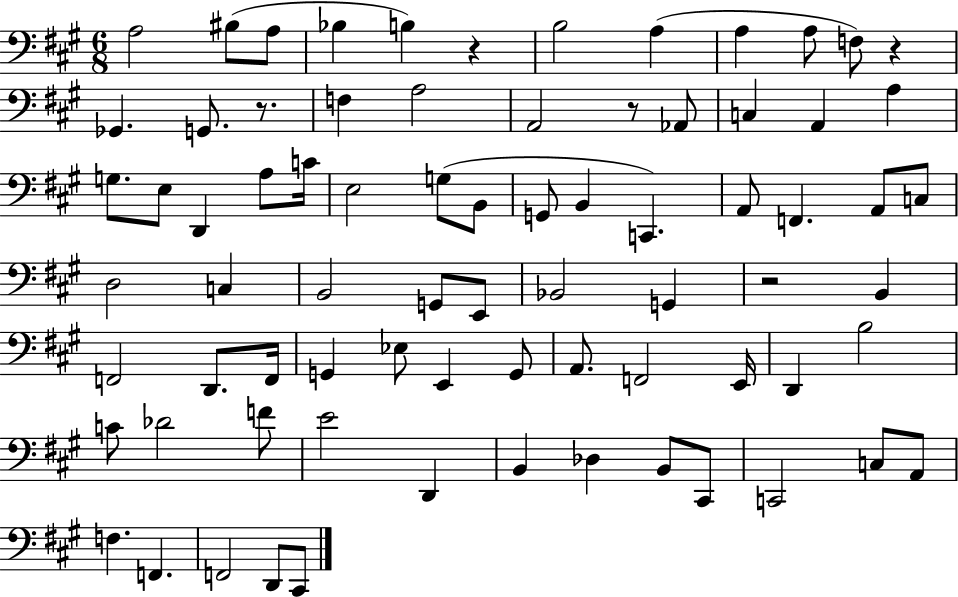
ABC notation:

X:1
T:
M:6/8
L:1/8
K:A clef=bass
A,4 (^B, A, | _B,2 =B,2) z2 | B,4 (A,2 | A,2 A, =F,) z2 |
_G,,3 =G,,3/2 z3/2 | =F,2 A,4 | A,,4 z _A,, | =C,2 A,,2 A,2 |
=G,3/2 E, D,,2 A, =C/2 | E,4 (=G, B,, | =G,, B,,2 =C,,3) | A,, =F,,3 A,, =C, |
D,4 =C,2 | B,,4 =G,, E,, | _B,,4 =G,,2 | z4 B,,2 |
=F,,4 D,,3/2 =F,,/2 | =G,,2 _E, =E,,2 =G,, | A,,3/2 =F,,4 E,,/2 | D,,2 B,4 |
=C _D4 =F | E4 D,,2 | B,,2 _D,2 B,, C,, | =C,,4 =C, A,, |
=F,3 =F,,3 | =F,,4 D,, C,, |]